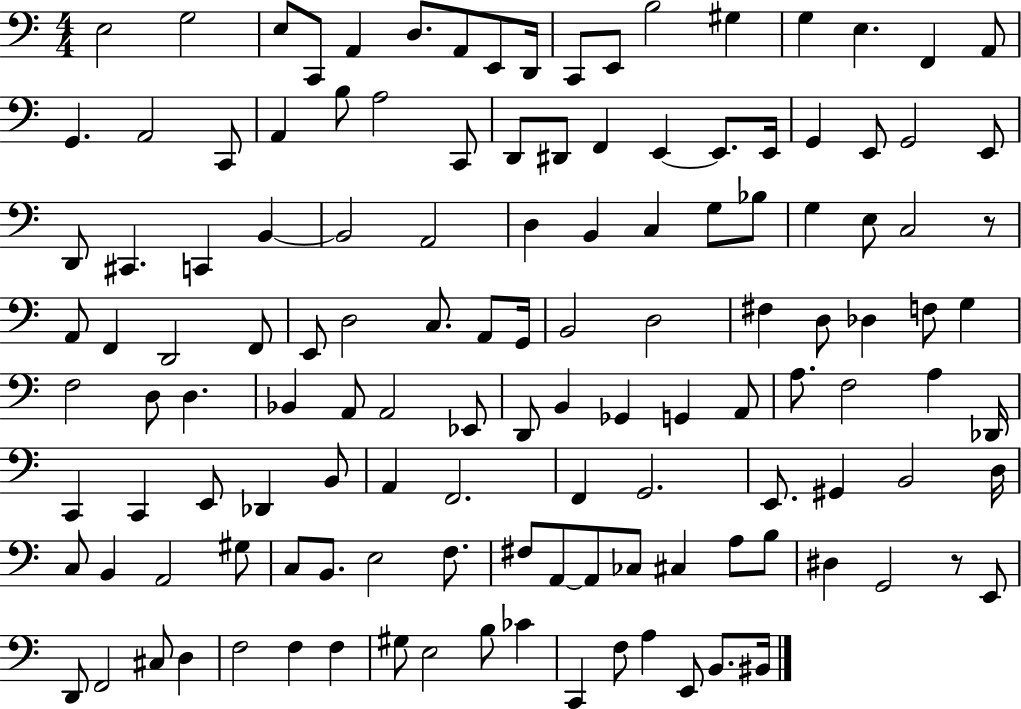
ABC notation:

X:1
T:
M:4/4
L:1/8
K:C clef=bass
E,4 G,4 | E, C,, A,,2 D,3/2 A,, E,, D,,/2 | C,, E,, B,4 ^G,2 | G,2 E,3 F,,2 A,, |
G,,3 A,,4 C,, | A,,2 B, A,4 C,, | D,, ^D,, F,,2 E,,2- E,,3/2 E,,/2 | G,,2 E,, G,,4 E,, |
D,, ^C,,3 =C,,2 B,,2- | B,,4 A,,4 | D,2 B,,2 C,2 G, _B, | G,2 E, C,4 z |
A,, F,,2 D,,4 F,, | E,, D,4 C,3/2 A,, G,,/2 | B,,4 D,4 | ^F,2 D, _D,2 =F, G,2 |
F,4 D, D,3 | _B,,2 A,, A,,4 _E,, | D,, B,,2 _G,,2 =G,,2 A,, | A,3/2 F,4 A,2 _D,,/2 |
C,,2 C,,2 E,, _D,,2 B,, | A,,2 F,,6 | F,,2 G,,6 | E,,3/2 ^G,,2 B,,4 D,/2 |
C, B,,2 A,,4 ^G, | C, B,,3/2 E,4 F,3/2 | ^F, A,,- A,, _C, ^C,2 A, B, | ^D,2 G,,4 z E,, |
D,, F,,4 ^C, D,2 | F,4 F,2 F,2 | ^G, E,4 B, _C2 | C,,2 F, A,2 E,, B,,3/2 ^B,,/2 |]